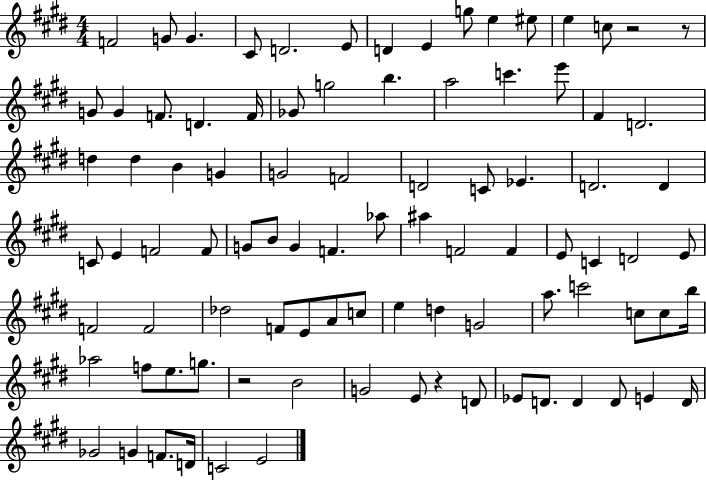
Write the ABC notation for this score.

X:1
T:
M:4/4
L:1/8
K:E
=F4 =G =G3 | C =D6 E | =D2 E2 =g e2 ^e | e2 =c z4 z |
=G =G2 =F3/2 =D3 =F/2 | _G =g4 b3 | a4 =c'3 e' | F2 =D6 |
=d2 =d2 B2 =G2 | =G4 =F4 | =D4 =C _E3 | =D6 =D2 |
=C E2 =F4 =F | =G B =G2 =F3 _a | ^a2 =F4 =F2 | E =C2 =D4 E |
=F4 =F4 | _d4 =F E A =c | e2 =d2 =G4 | a3/2 =c'4 =c =c b/2 |
_a4 =f e3/2 =g3/2 | z4 B4 | =G4 E z2 =D | _E =D3/2 =D2 =D =E2 =D/2 |
_G4 =G2 =F3/2 =D/2 | =C4 E4 |]